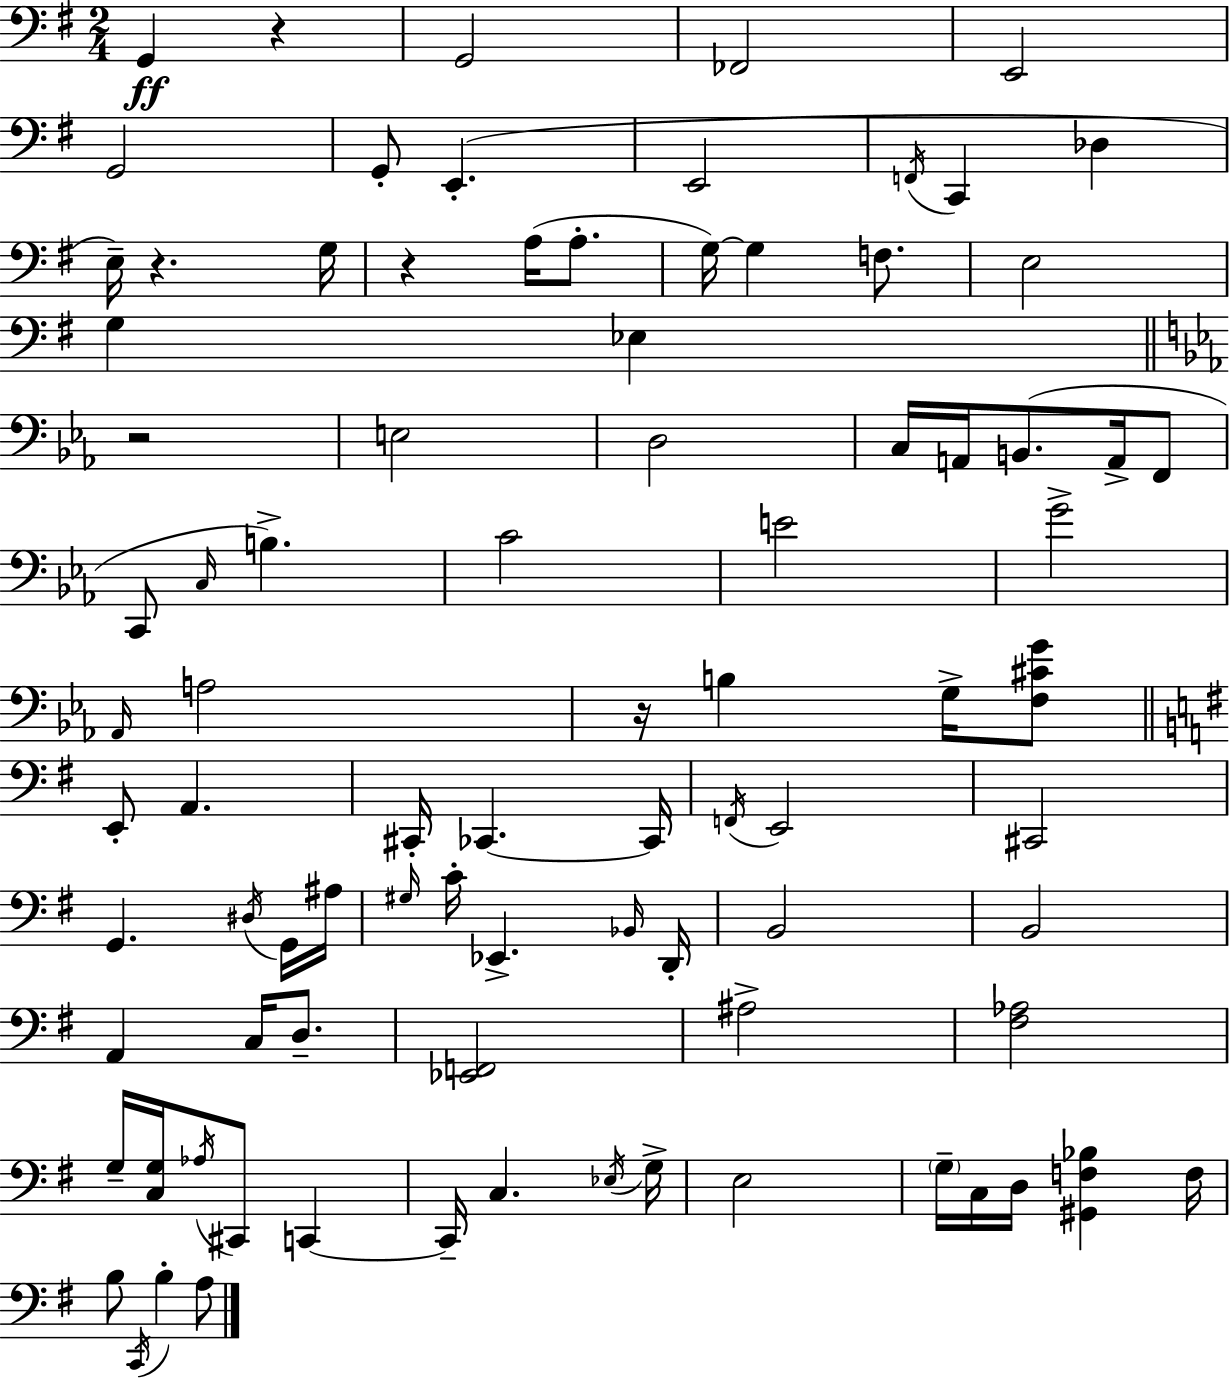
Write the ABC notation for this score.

X:1
T:
M:2/4
L:1/8
K:Em clef=bass
!ff!G,,2 z2 | G,,4 | _F,,4 | E,,4 |
G,,4 | .G,, (.E,,3 | E,,4 | {/=F,,/2} C,,2 _D,2 |
!tenuto!E,/2) z3 G,/2 | z2 (A,/2 .A,3/2 | G,/2-) G,2 =F,3/2 | E,4 |
G,2 _E,2 ||
K:Eb clef=bass
z4 | =E,4 | D,4 | C,/2 =A,,/2 (=B,,3/2 !accent!=A,,/2 F,, |
C,, {C,/2} !accent!=B,3) | C4 | =E4 | !accent!G4 |
{A,,/2} =A,4 | z/2 =B,2 !accent!G,/2 [F,^CG] ||
K:G clef=bass
.E,, A,,3 | .^C,,/2 _C,,3- _C,,/2 | {/=F,,/2} E,,4 | ^C,,4 |
G,,3 {/^D,/2} G,,/2 ^A,/2 | {^G,/2} .C/2 !accent!_E,,3 {_B,,/2} .D,,/2 | B,,4 | B,,4 |
A,,2 C,/2 !tenuto!D,3/2 | [_E,,=F,,]4 | !accent!^A,4 | [F,_A,]4 |
!tenuto!G,/2 [C,G,]/2 {/_A,/2} ^C,, =C,,2- | !tenuto!C,,/2 C,3 {/_E,/2} !accent!G,/2 | E,4 | !tenuto!G,/2 C,/2 D,/2 [^G,,=F,_B,]2 =F,/2 |
B, {/C,,/2} .B,2 A, |]